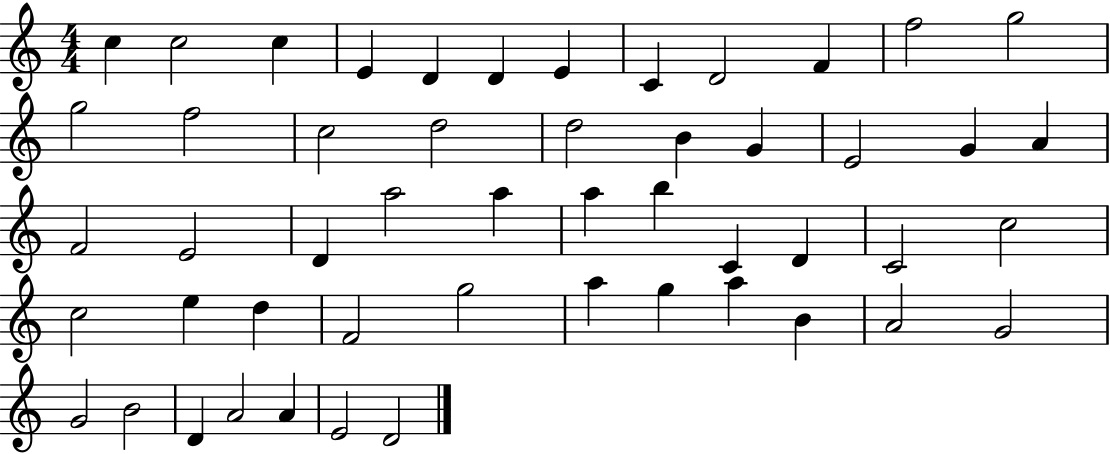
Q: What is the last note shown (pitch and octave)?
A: D4